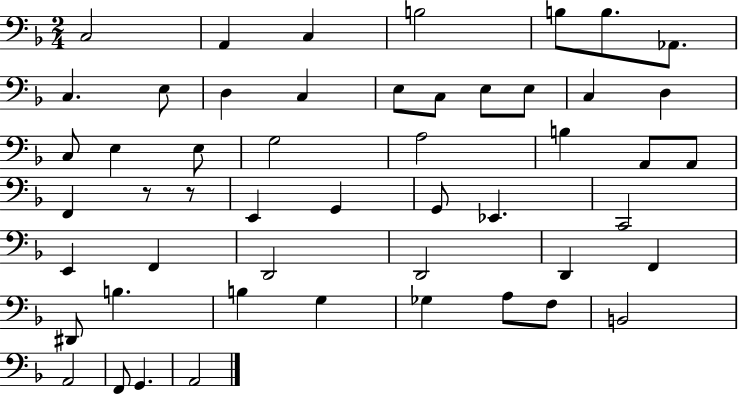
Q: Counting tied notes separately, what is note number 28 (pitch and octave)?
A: G2